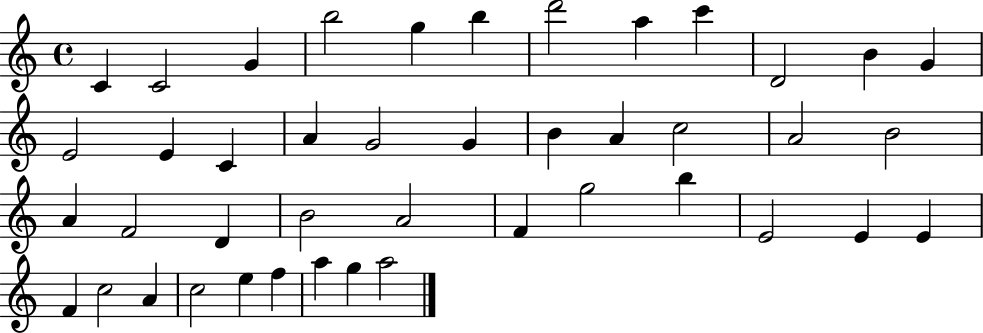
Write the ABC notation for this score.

X:1
T:
M:C
L:1/8
K:C
C2 C4 G2 | b4 g2 b2 | d'4 a2 c'2 | D4 B2 G2 |
E4 E2 C2 | A2 G4 G2 | B2 A2 c4 | A4 B4 |
A2 F4 D2 | B4 A4 | F2 g4 b2 | E4 E2 E2 |
F2 c4 A2 | c4 e2 f2 | a2 g2 a4 |]